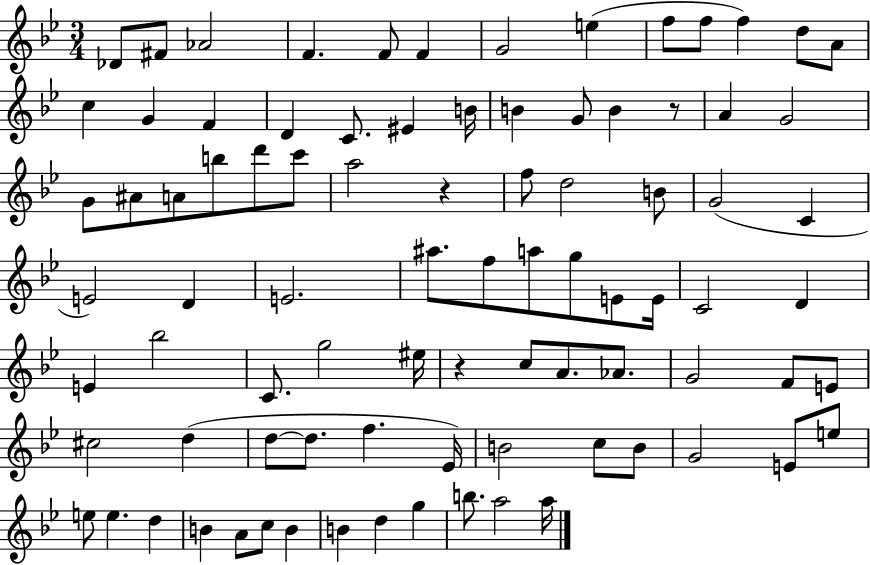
{
  \clef treble
  \numericTimeSignature
  \time 3/4
  \key bes \major
  des'8 fis'8 aes'2 | f'4. f'8 f'4 | g'2 e''4( | f''8 f''8 f''4) d''8 a'8 | \break c''4 g'4 f'4 | d'4 c'8. eis'4 b'16 | b'4 g'8 b'4 r8 | a'4 g'2 | \break g'8 ais'8 a'8 b''8 d'''8 c'''8 | a''2 r4 | f''8 d''2 b'8 | g'2( c'4 | \break e'2) d'4 | e'2. | ais''8. f''8 a''8 g''8 e'8 e'16 | c'2 d'4 | \break e'4 bes''2 | c'8. g''2 eis''16 | r4 c''8 a'8. aes'8. | g'2 f'8 e'8 | \break cis''2 d''4( | d''8~ d''8. f''4. ees'16) | b'2 c''8 b'8 | g'2 e'8 e''8 | \break e''8 e''4. d''4 | b'4 a'8 c''8 b'4 | b'4 d''4 g''4 | b''8. a''2 a''16 | \break \bar "|."
}